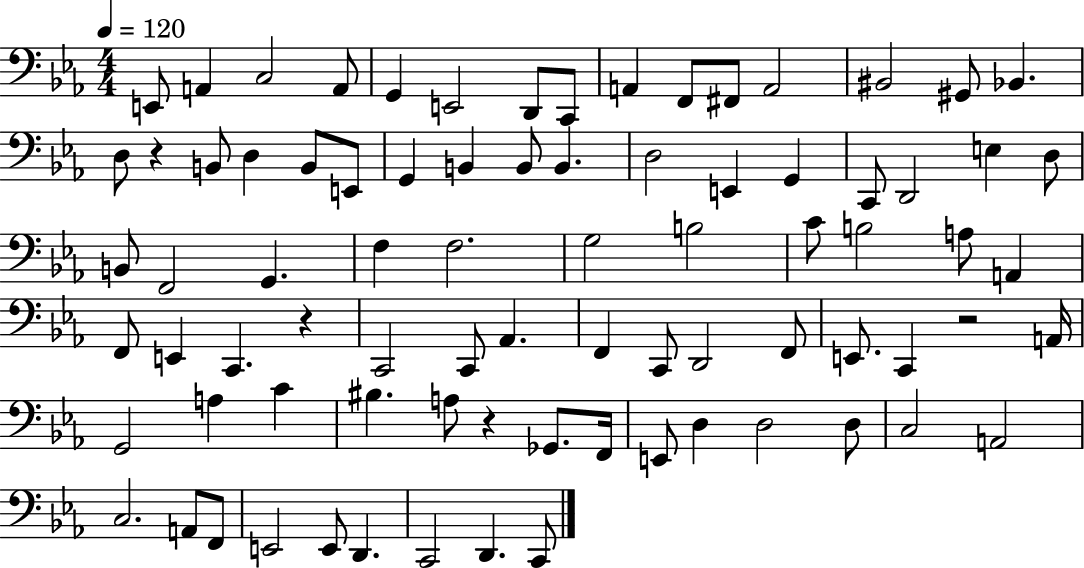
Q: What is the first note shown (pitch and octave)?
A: E2